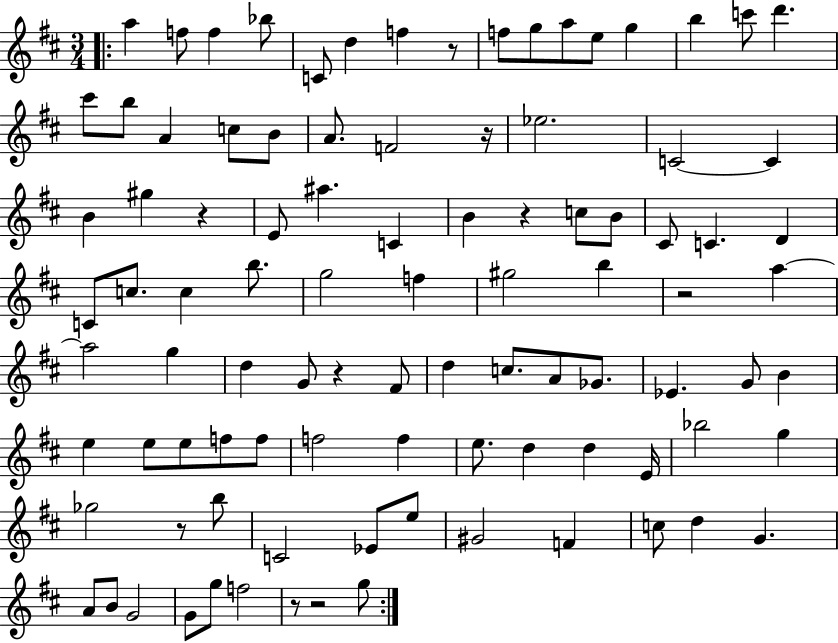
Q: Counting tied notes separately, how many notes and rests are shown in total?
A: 96